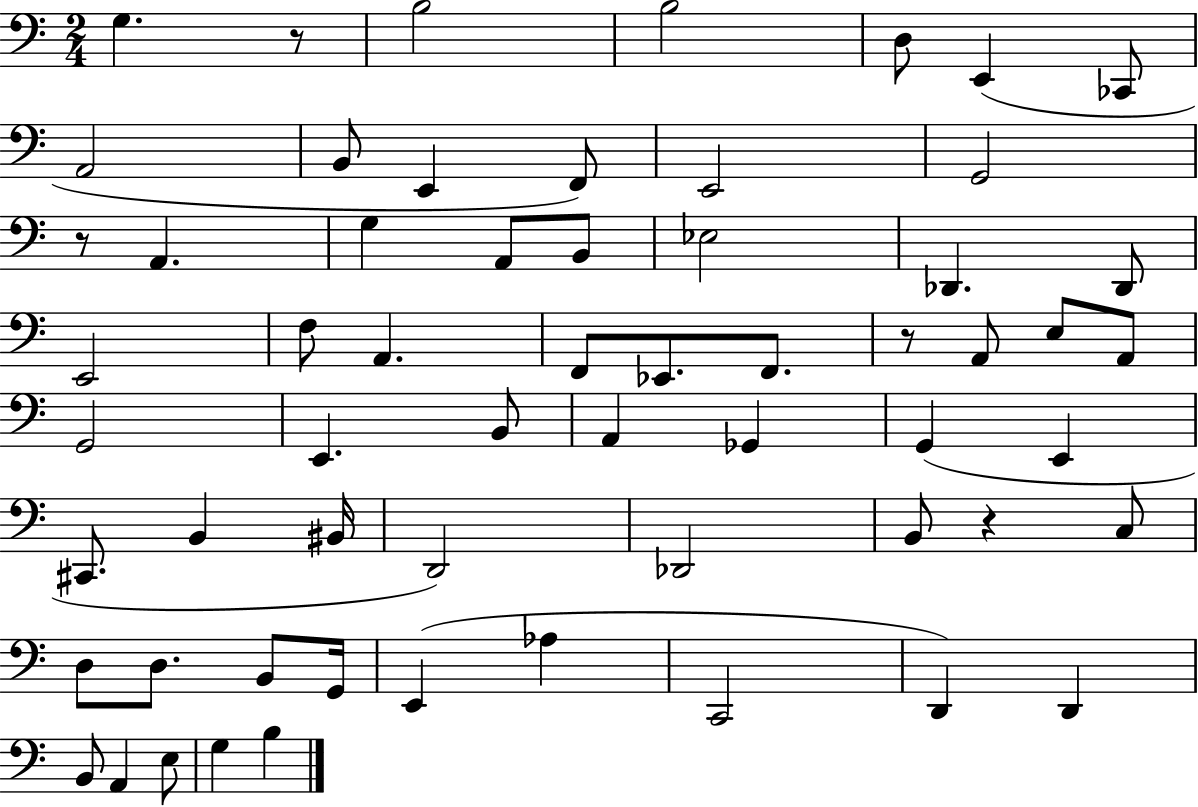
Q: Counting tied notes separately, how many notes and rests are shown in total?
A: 60